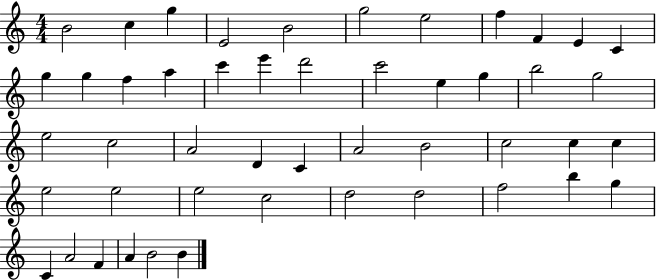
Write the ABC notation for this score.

X:1
T:
M:4/4
L:1/8
K:C
B4 c2 g2 | E4 B4 | g4 e4 | f2 F2 E2 C2 |
g2 g2 f2 a2 | c'2 e'2 d'4 | c'4 e2 g2 | b4 g4 |
e4 c4 | A4 D2 C2 | A4 B4 | c4 c2 c2 |
e4 e4 | e4 c4 | d4 d4 | f4 b2 g2 |
C2 A4 F2 | A2 B4 B2 |]